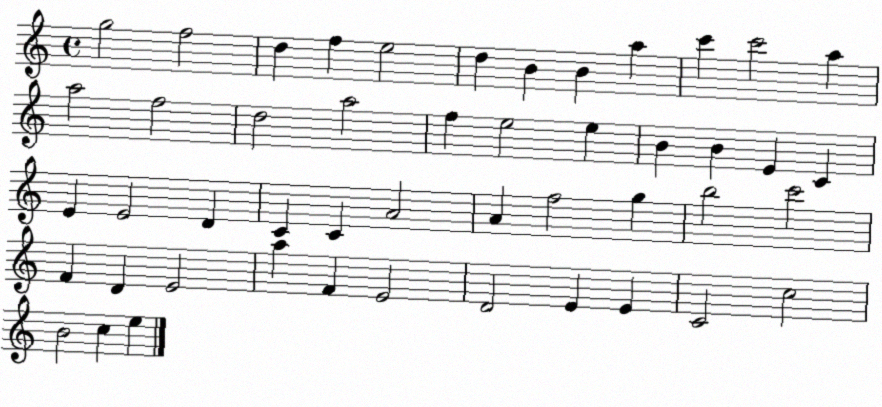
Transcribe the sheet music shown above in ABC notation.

X:1
T:
M:C
L:1/8
K:C
g4 f4 | d2 f2 e4 | d2 B2 B2 a2 | c'2 c'4 a2 |
a4 f4 | d4 a4 | f2 e4 e2 | B2 B2 E2 C2 |
E2 E4 D2 | C2 C2 A4 | A2 f4 g2 | b4 c'4 |
F2 D2 E4 | a2 F2 E4 | D4 E2 E2 | C4 c4 |
B4 c2 e2 |]